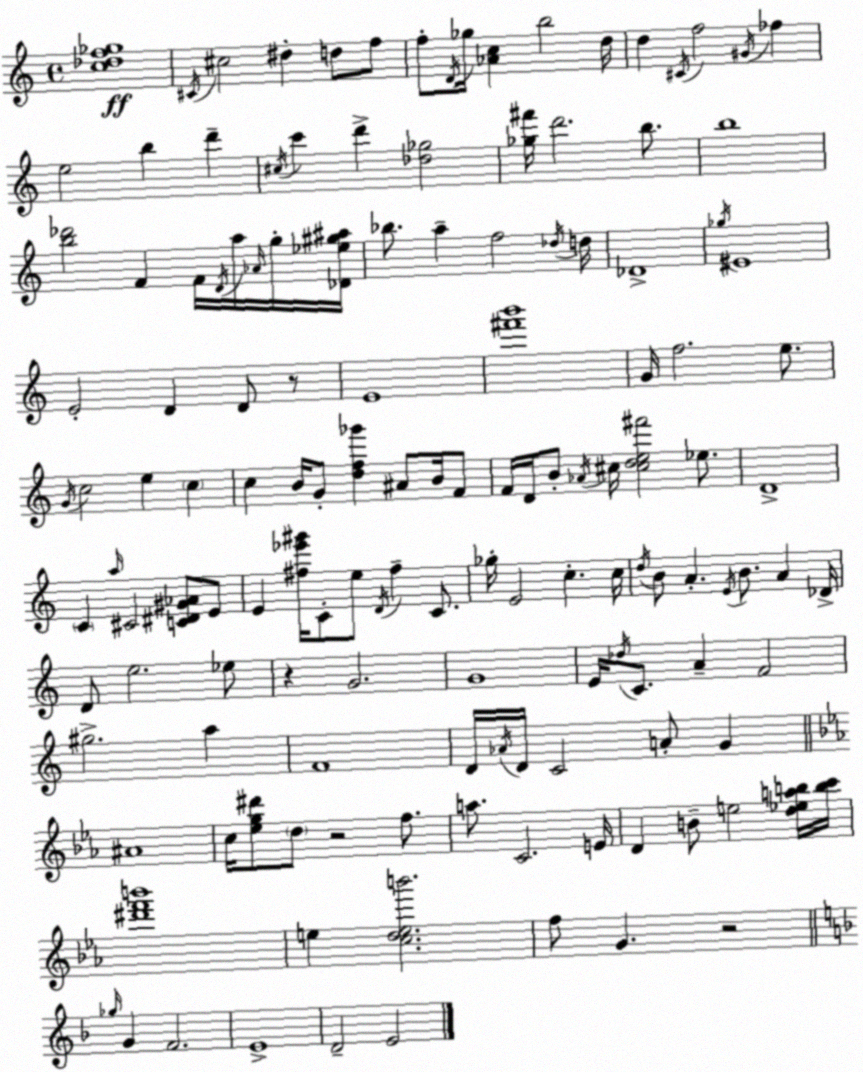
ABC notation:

X:1
T:
M:C
L:1/8
K:Am
!ff![c_df_g]8 | {/^C/2} ^c4 .^d2 =d f | .f {/D/2} _g/2 [_Ac]2 b4 d/2 | d2 {/^C/2} f4 {/^G/2} _f2 |
e4 b2 !tenuto!d'2 | {/^c/2} =c'2 !accent!d'2 [_d_g]4 | [_g^f']/2 d'6 b3/2 | b8 |
[b_d']4 F2 F/2 {/=D/2} a/2 {_A/2} .g/2 [_D_e^g^a]/2 | _b3/2 !tenuto!a2 f4 {/_d/2} =d/2 | !accent!_D8 | {/_g/2} ^E8 |
.E4 D2 D z | E8 | [^f'b']8 | G/2 f6 e3/2 |
{/G/2} c4 e2 c2 | c2 B/2 .G [df_g']2 ^A B/2 F | F/2 D/2 .B {/_A/2} ^c/2 [^cde^f']4 _e3/2 | !accent!D8 |
C2 {a/2} ^C4 [=C^D^G_A] E | E2 [^f_e'^g']/2 .C =e {/D/2} !tenuto!^f2 C3/2 | ._g/2 E4 .c3 c/2 | {/d/2} B .A3 {/E/2} B3/2 A2 !accent!_D/2 |
D e6 _e | z2 G6 | G8 | E/2 {/_d/2} C3/2 !tenuto!A2 F4 |
!accent!^g6 a2 | F8 | D/2 {/_A/2} D/2 C4 .=A G2 ||
K:Eb
^A8 | c/2 [eg^d'] =d z4 f3/2 | =a3/2 C6 =E/2 | D2 !tenuto!=B =e4 [d_e=a=b]/2 [=bc']/2 |
[^d'f'=b']8 | =e2 [cd=e=b']6 | f G3 z4 ||
K:Dm
{_g/2} =G2 F6 | !accent!E8 | !tenuto!D4 E4 |]